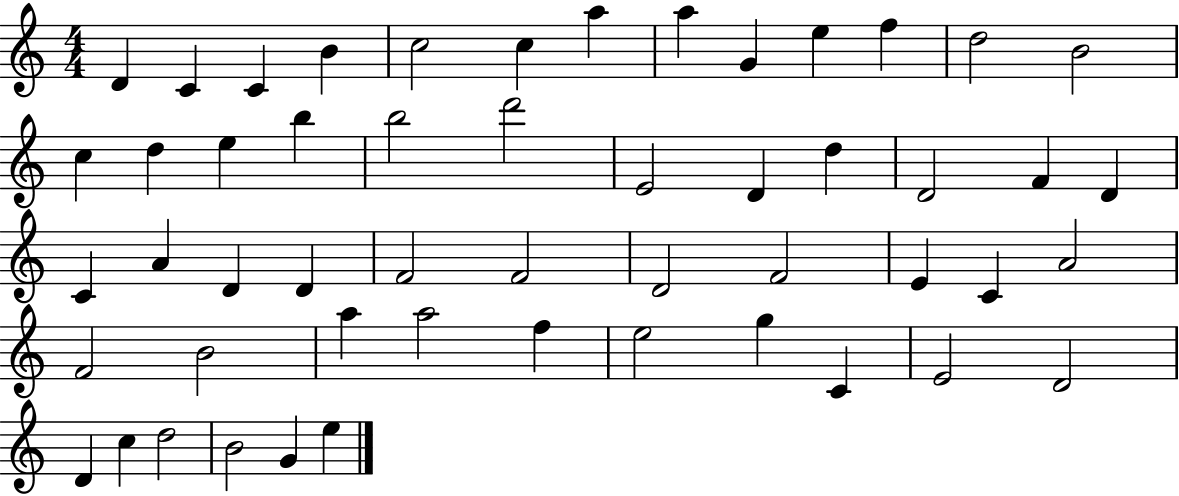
{
  \clef treble
  \numericTimeSignature
  \time 4/4
  \key c \major
  d'4 c'4 c'4 b'4 | c''2 c''4 a''4 | a''4 g'4 e''4 f''4 | d''2 b'2 | \break c''4 d''4 e''4 b''4 | b''2 d'''2 | e'2 d'4 d''4 | d'2 f'4 d'4 | \break c'4 a'4 d'4 d'4 | f'2 f'2 | d'2 f'2 | e'4 c'4 a'2 | \break f'2 b'2 | a''4 a''2 f''4 | e''2 g''4 c'4 | e'2 d'2 | \break d'4 c''4 d''2 | b'2 g'4 e''4 | \bar "|."
}